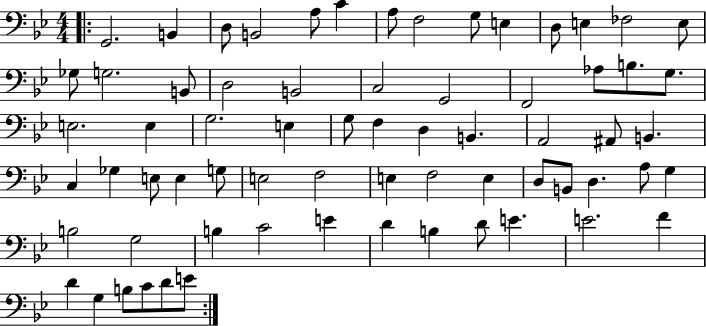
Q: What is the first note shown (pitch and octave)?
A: G2